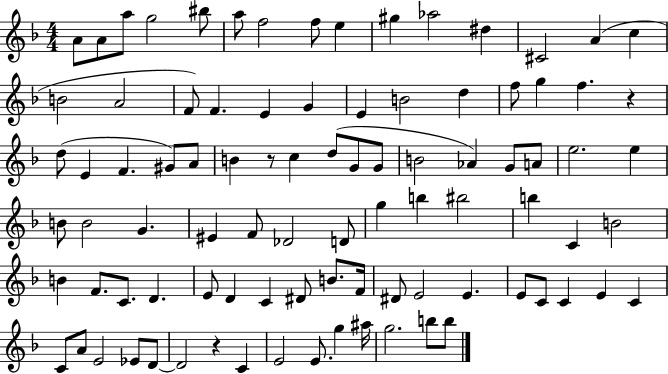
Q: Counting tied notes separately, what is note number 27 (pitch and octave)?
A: F5